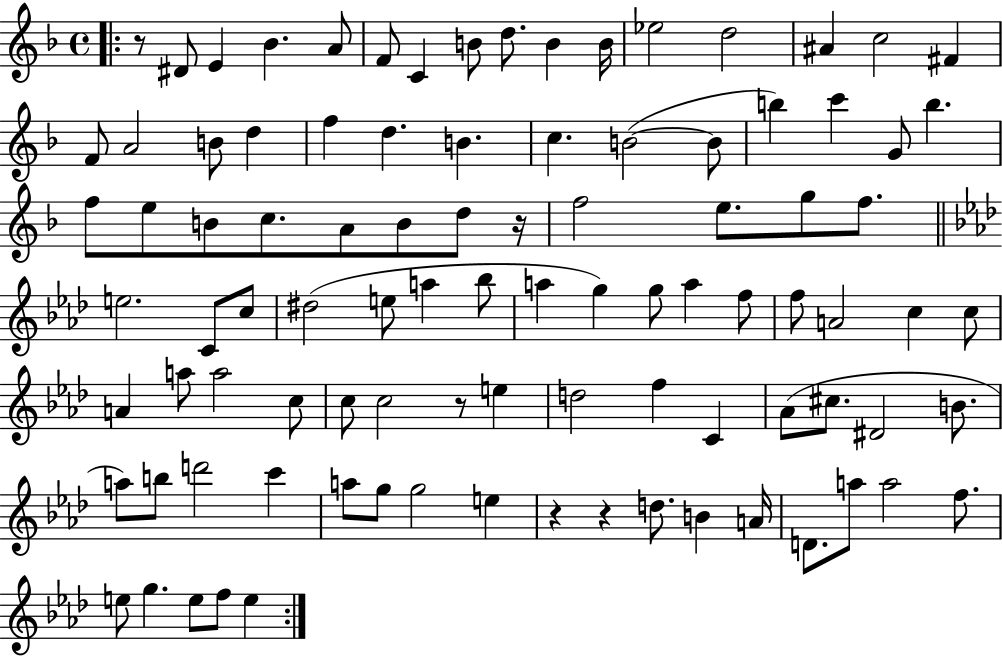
{
  \clef treble
  \time 4/4
  \defaultTimeSignature
  \key f \major
  \repeat volta 2 { \bar ".|:" r8 dis'8 e'4 bes'4. a'8 | f'8 c'4 b'8 d''8. b'4 b'16 | ees''2 d''2 | ais'4 c''2 fis'4 | \break f'8 a'2 b'8 d''4 | f''4 d''4. b'4. | c''4. b'2~( b'8 | b''4) c'''4 g'8 b''4. | \break f''8 e''8 b'8 c''8. a'8 b'8 d''8 r16 | f''2 e''8. g''8 f''8. | \bar "||" \break \key aes \major e''2. c'8 c''8 | dis''2( e''8 a''4 bes''8 | a''4 g''4) g''8 a''4 f''8 | f''8 a'2 c''4 c''8 | \break a'4 a''8 a''2 c''8 | c''8 c''2 r8 e''4 | d''2 f''4 c'4 | aes'8( cis''8. dis'2 b'8. | \break a''8) b''8 d'''2 c'''4 | a''8 g''8 g''2 e''4 | r4 r4 d''8. b'4 a'16 | d'8. a''8 a''2 f''8. | \break e''8 g''4. e''8 f''8 e''4 | }
}